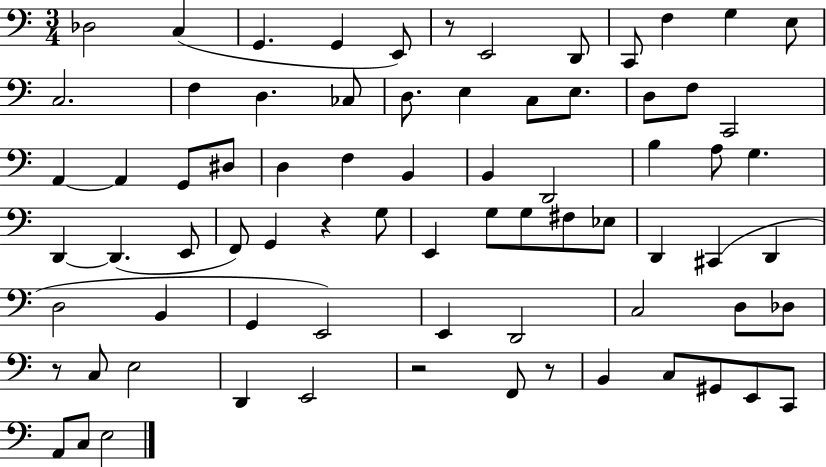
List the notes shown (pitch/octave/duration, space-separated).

Db3/h C3/q G2/q. G2/q E2/e R/e E2/h D2/e C2/e F3/q G3/q E3/e C3/h. F3/q D3/q. Cb3/e D3/e. E3/q C3/e E3/e. D3/e F3/e C2/h A2/q A2/q G2/e D#3/e D3/q F3/q B2/q B2/q D2/h B3/q A3/e G3/q. D2/q D2/q. E2/e F2/e G2/q R/q G3/e E2/q G3/e G3/e F#3/e Eb3/e D2/q C#2/q D2/q D3/h B2/q G2/q E2/h E2/q D2/h C3/h D3/e Db3/e R/e C3/e E3/h D2/q E2/h R/h F2/e R/e B2/q C3/e G#2/e E2/e C2/e A2/e C3/e E3/h